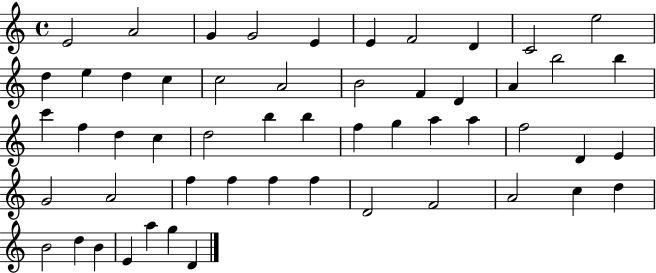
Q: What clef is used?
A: treble